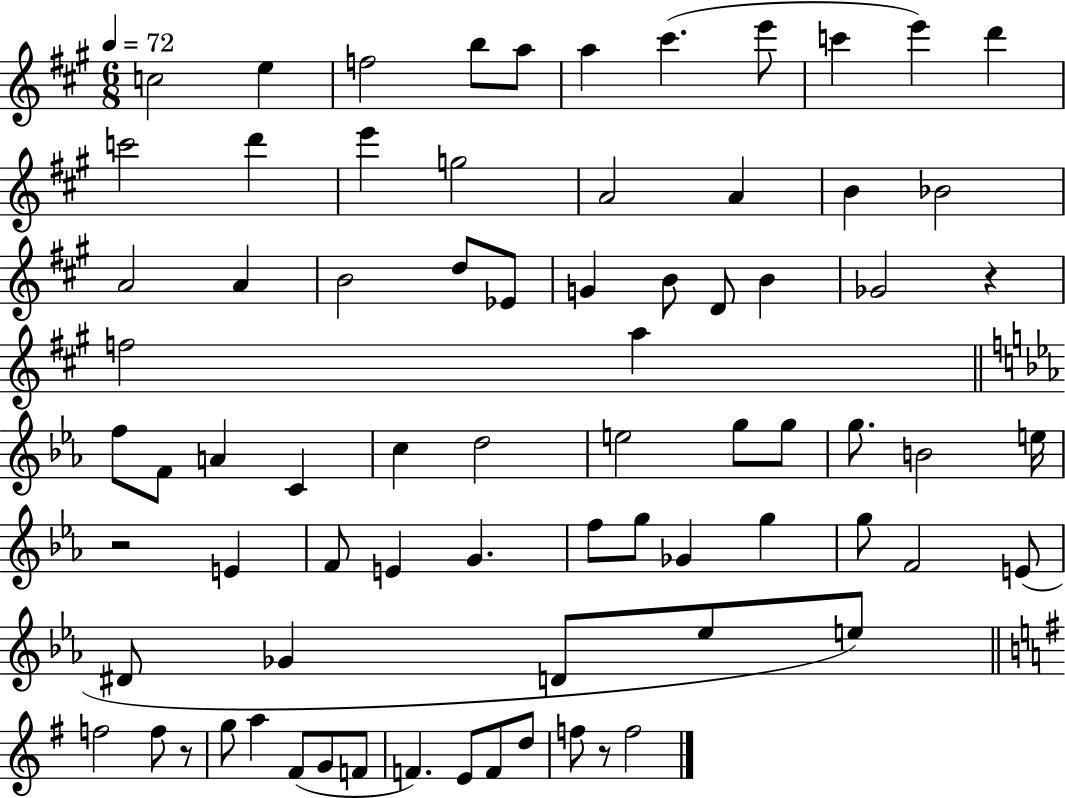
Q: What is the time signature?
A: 6/8